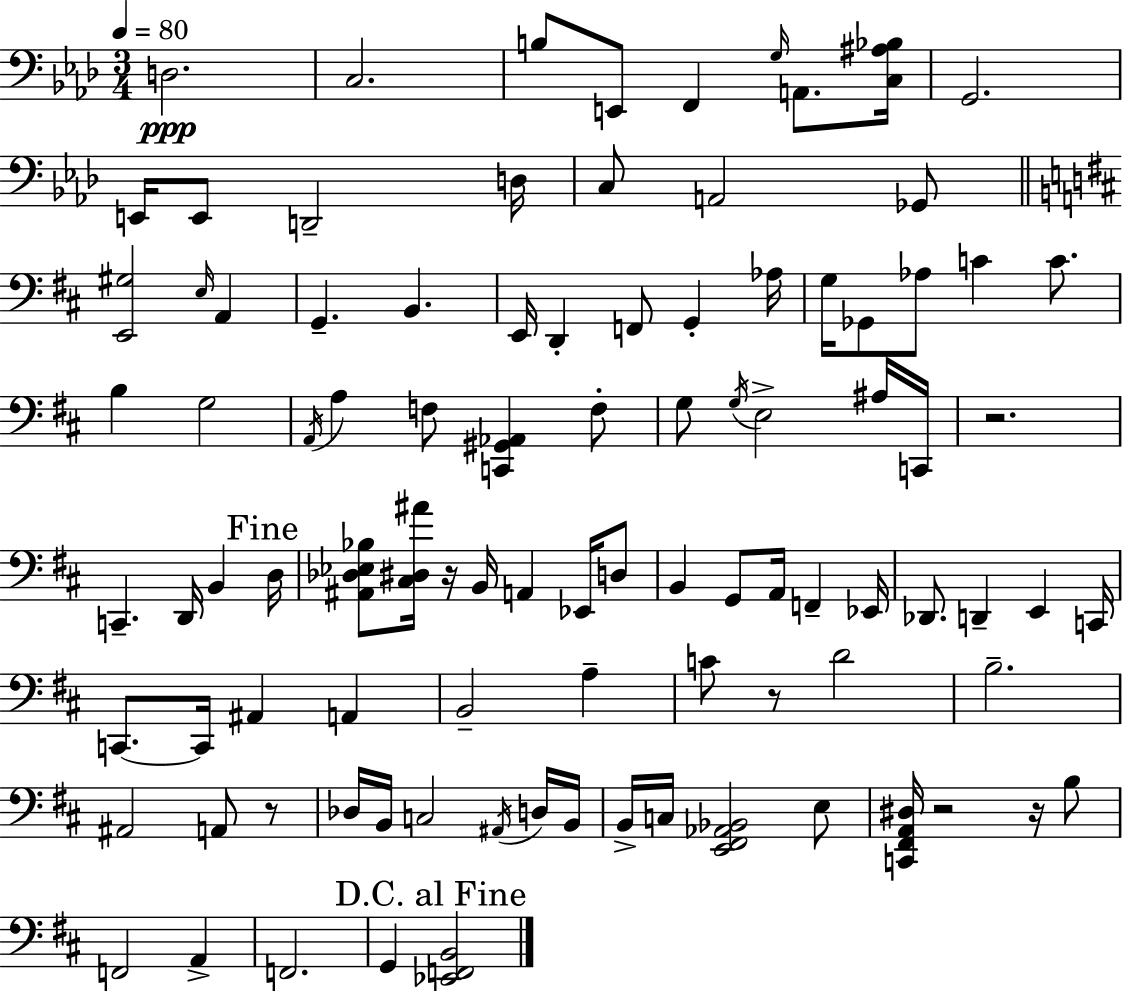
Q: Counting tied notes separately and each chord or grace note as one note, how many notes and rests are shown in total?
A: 96